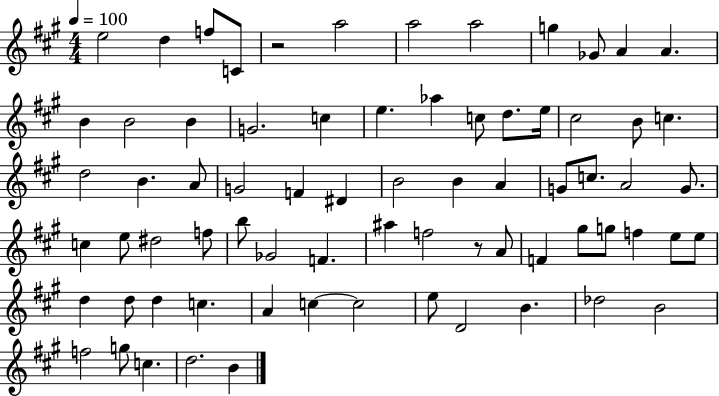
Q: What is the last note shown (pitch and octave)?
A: B4